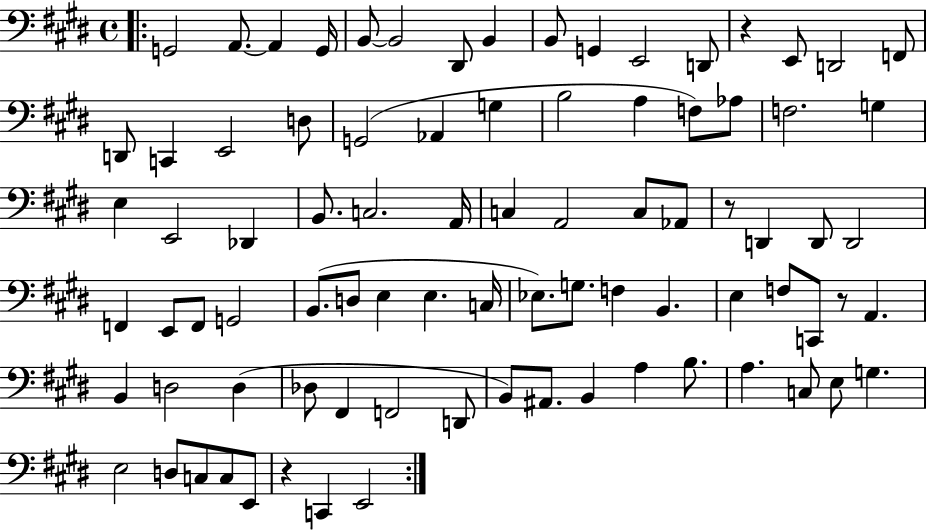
X:1
T:
M:C
L:1/8
K:E clef=bass
|: =G,,4 A,,3/2- A,,2 =G,,/2 | B,,- B,,4 D,, B,,2 | B,, =G,,2 E,,4 =D,, | z2 E,, =D,,4 =F,, |
=D,, =C,,2 E,,4 =D, | (=G,,4 _A,,2 =G,2 | B,4 A,2 =F,) _A, | =F,6 =G,2 |
E,2 E,,4 _D,,2 | B,,3/2 =C,6 A,,/2 | =C,2 A,,4 =C, _A,, | z =D,,2 =D,, =D,,4 |
=F,,2 E,, =F,, =G,,4 | (B,,3/2 =D, E,2 E,3 =C,/2 | _E,3/2) =G,3/2 =F,2 B,,3 | E,2 =F, =C,, z A,,3 |
B,,2 =D,4 (=D,2 | _D, F,,2 =F,,4 =D,, | B,,) ^A,,3/2 B,,2 =A,2 B,3/2 | A,3 =C, E, =G,3 |
E,4 =D, =C, =C, E,, | z2 =C,,2 E,,4 :|